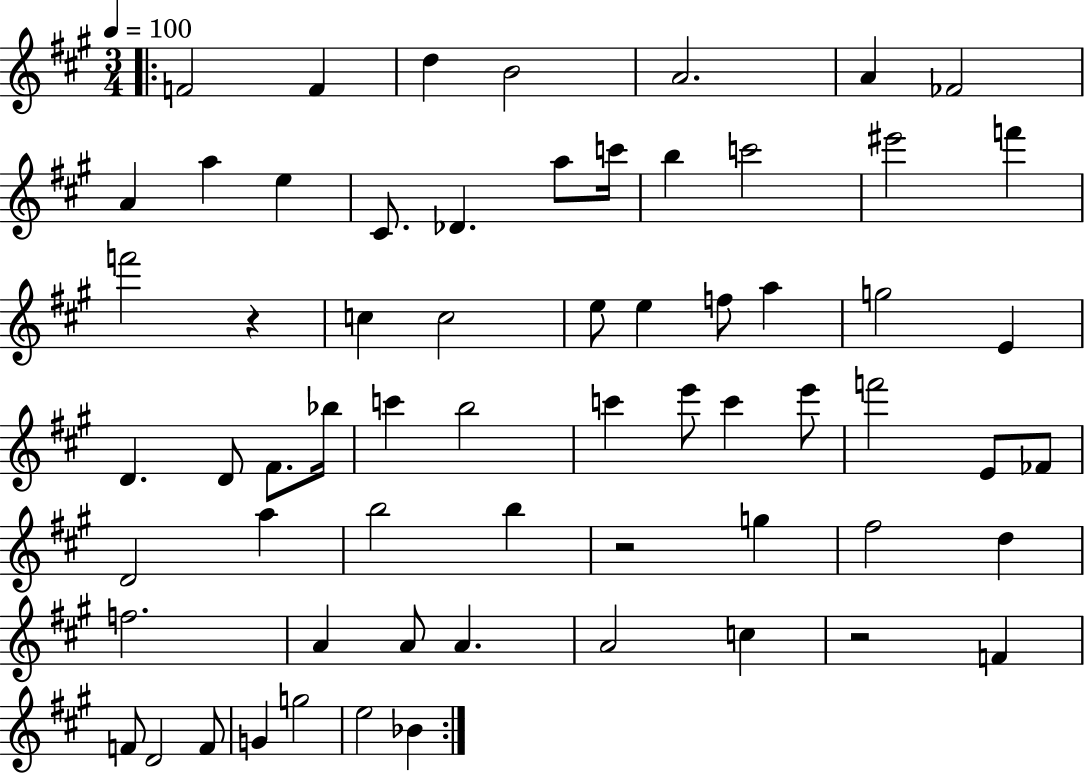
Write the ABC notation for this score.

X:1
T:
M:3/4
L:1/8
Q:1/4=100
K:A
|: =F4 =F2 | d2 B4 | A6 | A2 _F4 |
A2 a2 e2 | C3/2 _D3 a =c'/2 | b2 =c'4 | ^e'4 =f'2 |
=f'4 z2 | =c2 =c4 | e e2 =f a2 | =g4 E2 |
D3 D F3/2 _b/2 | =c'2 b4 | =c'2 e' =c'2 e' | =f'4 E _F |
D4 a2 | b4 b2 | z4 =g2 | f4 d2 |
=f6 | A2 A A3 | A4 =c2 | z4 =F2 |
=F D4 =F | =G2 =g4 | e4 _B2 :|